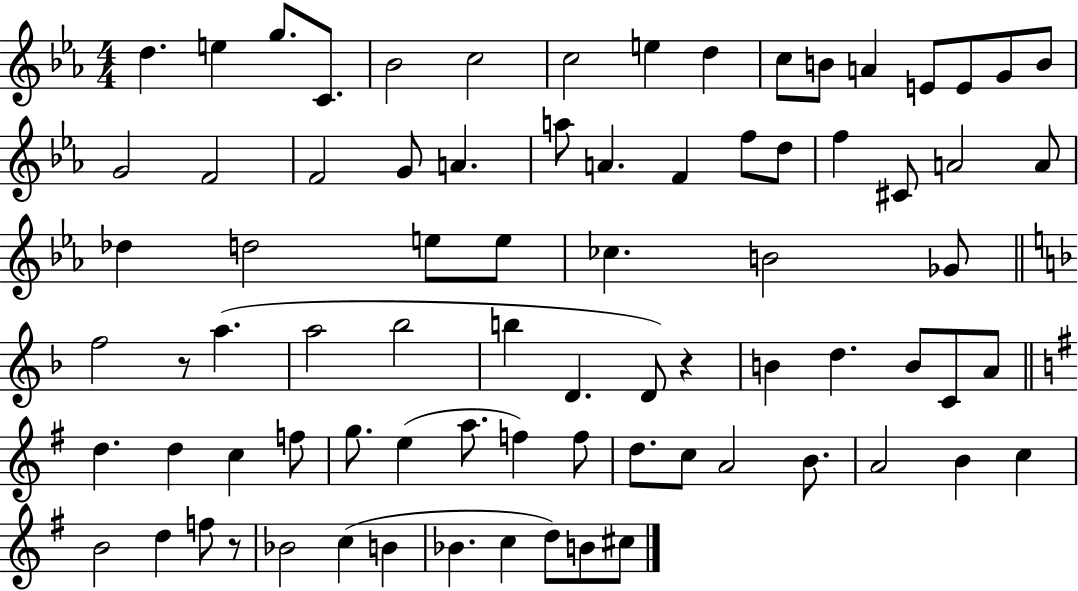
X:1
T:
M:4/4
L:1/8
K:Eb
d3 =e2 g3/2 C3/2 | B4 c4 | c4 =e2 d2 | c =B =A2 =E =E G =B |
G4 F4 | F4 G =A3 | =a =A3 F2 f d | f2 ^C =A4 =A |
_d2 =d4 =e =e | _c3 =B4 _G ||
K:F
f4 z (a3 | a4 b4 | =b2 D3 D) z2 | =B2 d3 =B C A ||
K:Em
d3 d2 c2 =f | g3/2 (e2 a3/2 =f2) =f | d3/2 c A4 B3/2 | A4 B2 c2 |
B4 d2 =f z | _B4 (c2 =B2 | _B3 c2 d) =B ^c |]